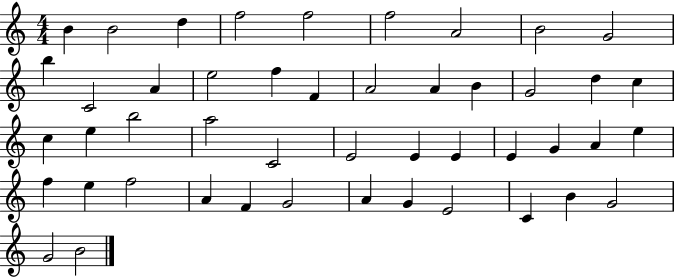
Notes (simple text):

B4/q B4/h D5/q F5/h F5/h F5/h A4/h B4/h G4/h B5/q C4/h A4/q E5/h F5/q F4/q A4/h A4/q B4/q G4/h D5/q C5/q C5/q E5/q B5/h A5/h C4/h E4/h E4/q E4/q E4/q G4/q A4/q E5/q F5/q E5/q F5/h A4/q F4/q G4/h A4/q G4/q E4/h C4/q B4/q G4/h G4/h B4/h